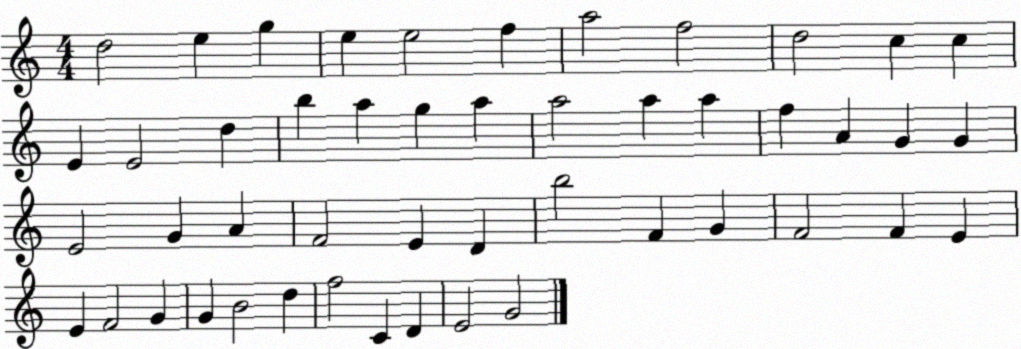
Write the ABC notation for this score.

X:1
T:
M:4/4
L:1/8
K:C
d4 e2 g2 | e2 e4 f2 | a4 f4 | d4 c2 c2 |
E2 E4 d2 | b2 a2 g2 a2 | a4 a2 a2 | f2 A2 G2 G2 |
E4 G2 A2 | F4 E2 D2 | b4 F2 G2 | F4 F2 E2 |
E2 F4 G2 | G2 B4 d2 | f4 C2 D2 | E4 G4 |]